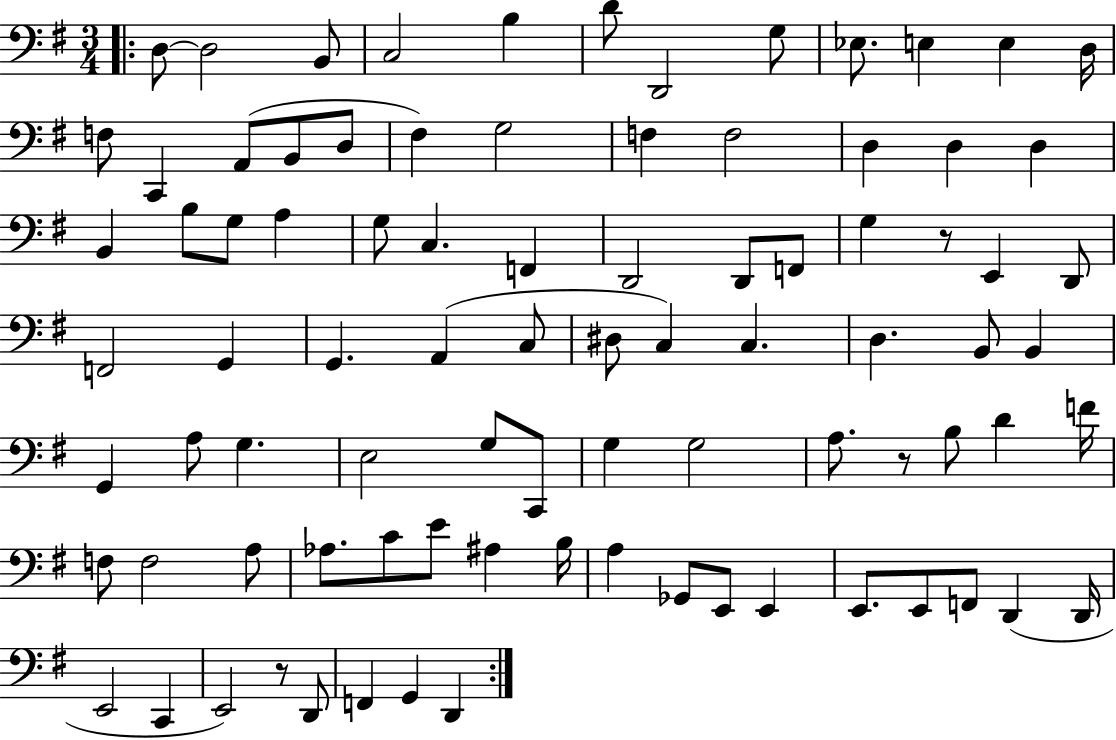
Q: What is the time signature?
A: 3/4